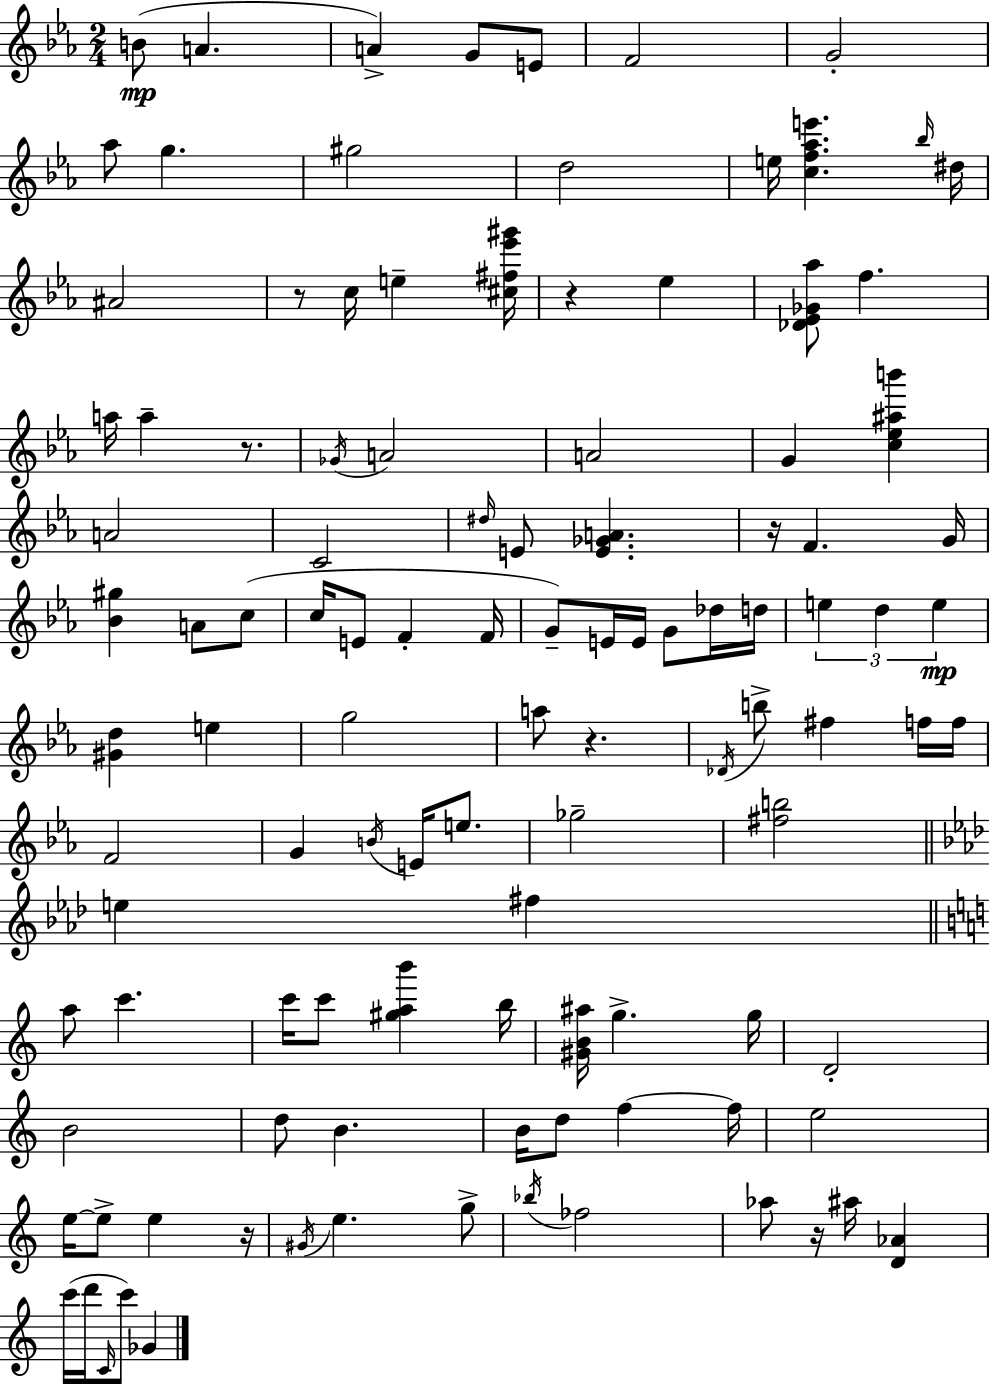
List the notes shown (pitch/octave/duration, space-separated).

B4/e A4/q. A4/q G4/e E4/e F4/h G4/h Ab5/e G5/q. G#5/h D5/h E5/s [C5,F5,Ab5,E6]/q. {Bb5/s} D#5/s A#4/h R/e C5/s E5/q [C#5,F#5,Eb6,G#6]/s R/q Eb5/q [Db4,Eb4,Gb4,Ab5]/e F5/q. A5/s A5/q R/e. {Gb4/s} A4/h A4/h G4/q [C5,Eb5,A#5,B6]/q A4/h C4/h {D#5/s} E4/e [E4,Gb4,A4]/q. R/s F4/q. G4/s [Bb4,G#5]/q A4/e C5/e C5/s E4/e F4/q F4/s G4/e E4/s E4/s G4/e Db5/s D5/s 3(E5/q D5/q E5/q) [G#4,D5]/q E5/q G5/h A5/e R/q. {Db4/s} B5/e F#5/q F5/s F5/s F4/h G4/q {B4/s} E4/s E5/e. Gb5/h [F#5,B5]/h E5/q F#5/q A5/e C6/q. C6/s C6/e [G#5,A5,B6]/q B5/s [G#4,B4,A#5]/s G5/q. G5/s D4/h B4/h D5/e B4/q. B4/s D5/e F5/q F5/s E5/h E5/s E5/e E5/q R/s {G#4/s} E5/q. G5/e {Bb5/s} Fb5/h Ab5/e R/s A#5/s [D4,Ab4]/q C6/s D6/s {C4/s} C6/e Gb4/q